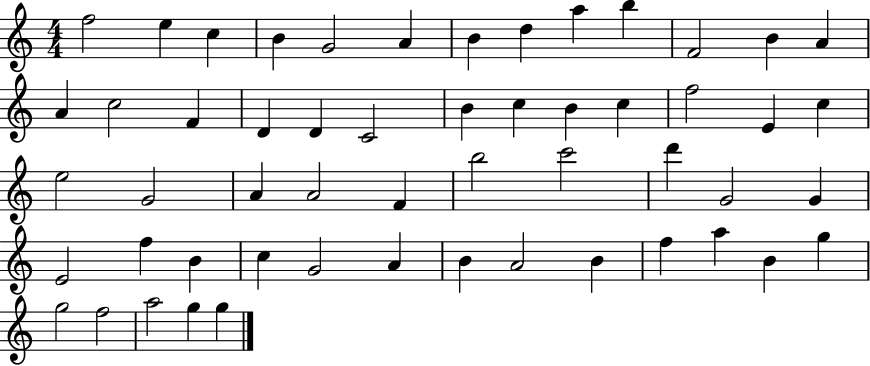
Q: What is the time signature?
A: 4/4